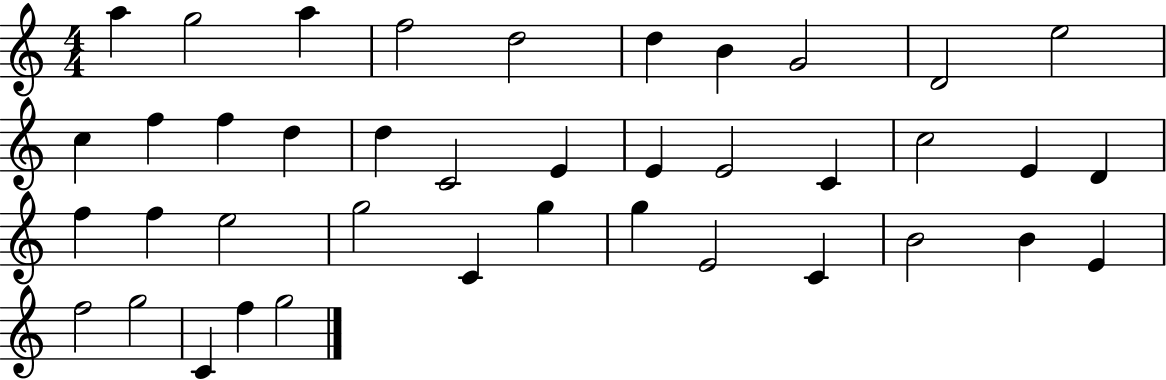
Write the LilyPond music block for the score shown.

{
  \clef treble
  \numericTimeSignature
  \time 4/4
  \key c \major
  a''4 g''2 a''4 | f''2 d''2 | d''4 b'4 g'2 | d'2 e''2 | \break c''4 f''4 f''4 d''4 | d''4 c'2 e'4 | e'4 e'2 c'4 | c''2 e'4 d'4 | \break f''4 f''4 e''2 | g''2 c'4 g''4 | g''4 e'2 c'4 | b'2 b'4 e'4 | \break f''2 g''2 | c'4 f''4 g''2 | \bar "|."
}